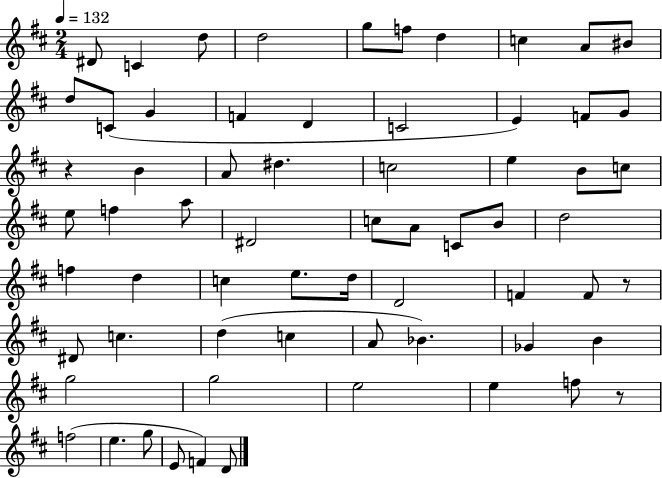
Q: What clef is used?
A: treble